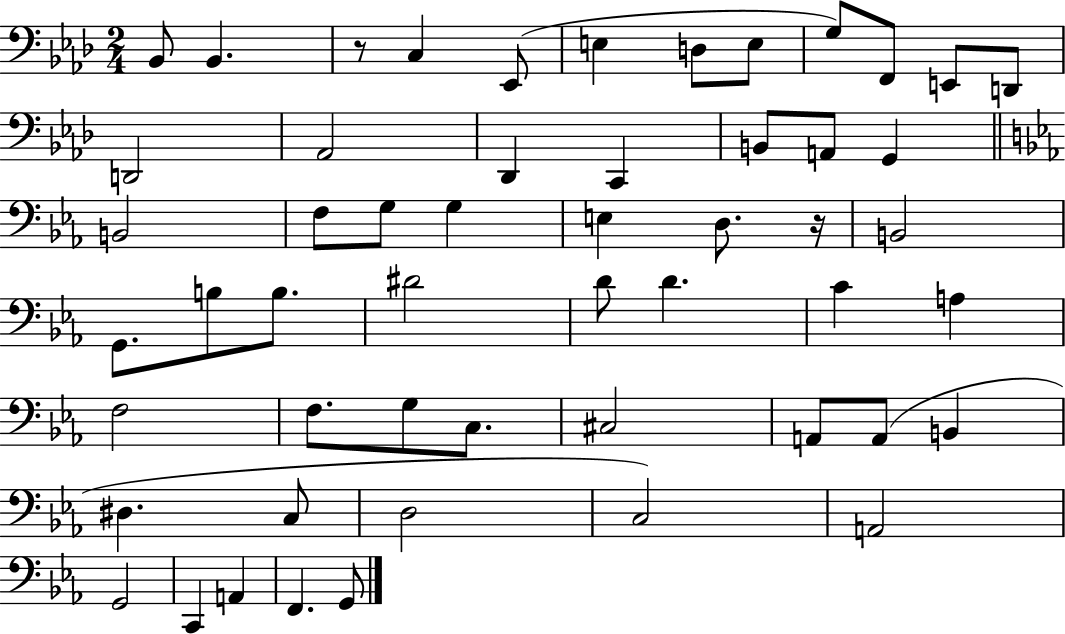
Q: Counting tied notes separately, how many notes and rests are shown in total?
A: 53